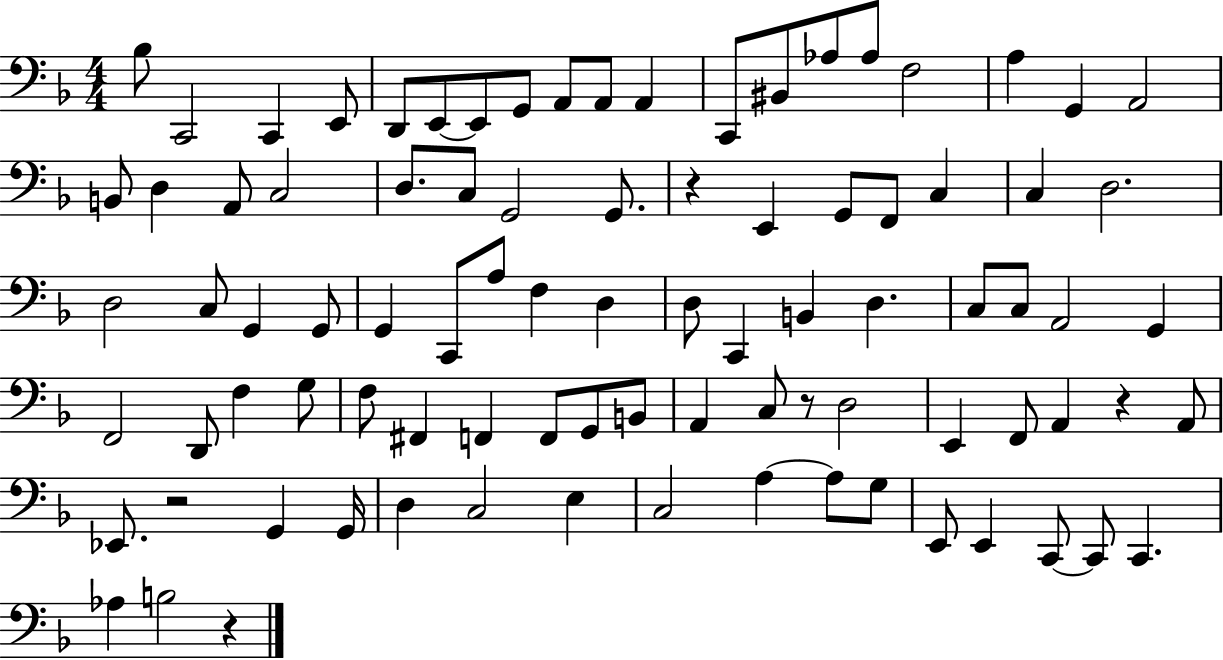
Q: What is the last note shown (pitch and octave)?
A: B3